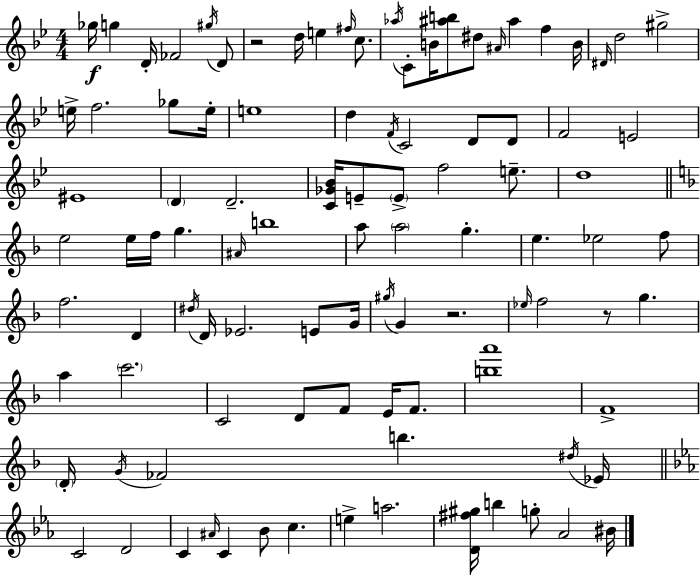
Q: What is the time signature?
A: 4/4